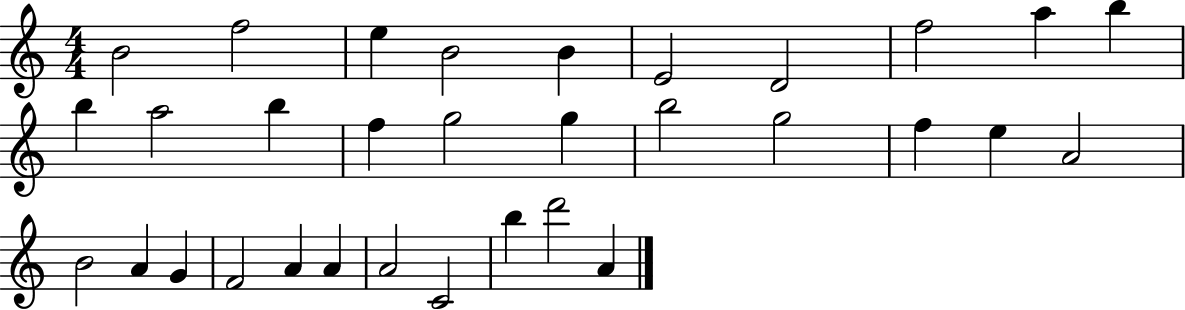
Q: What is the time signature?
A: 4/4